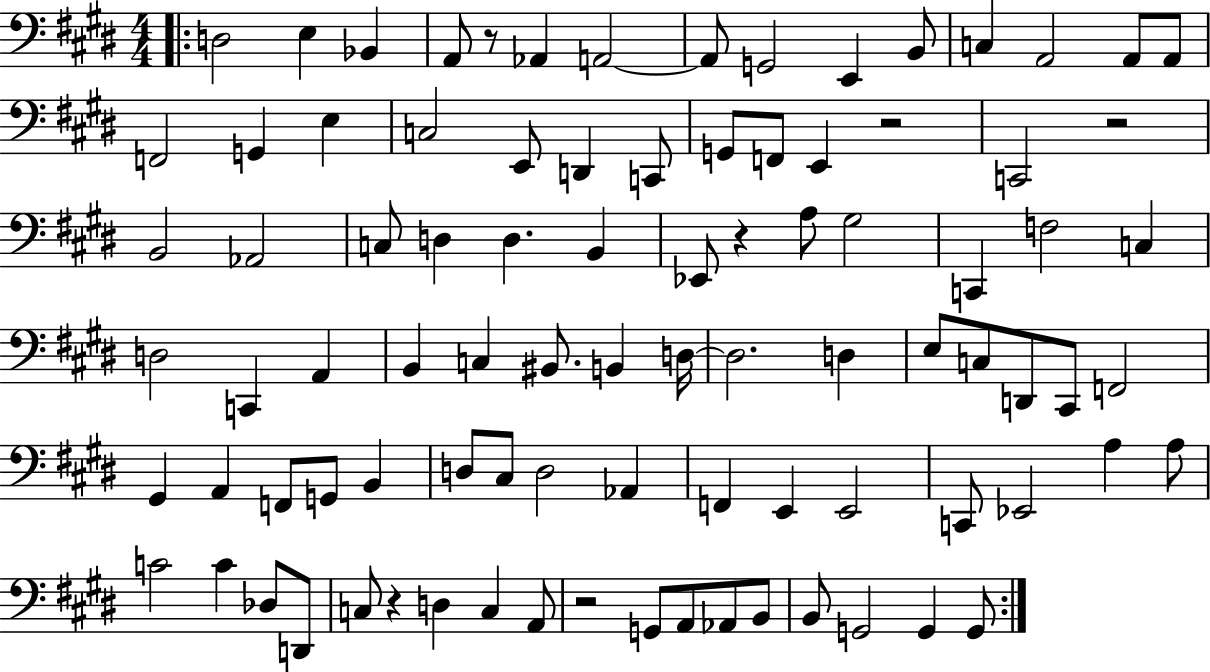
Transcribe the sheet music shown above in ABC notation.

X:1
T:
M:4/4
L:1/8
K:E clef=bass
|: =D,4 E,2 _B,,2 | A,, z _A,,2 =A,,4- | A,, =G,,4 E,,2 B,, | =C,2 A,,4 A,, A,, |
=F,,4 =G,,2 E,2 | =C,4 E,, =D,,2 =C,, | =G,, =F,, E,,2 z4 | =C,,4 z4 |
B,,4 _A,,4 | =C, =D,2 =D,3 B,,2 | _E,, z2 A, G,4 | =C,,2 =F,4 =C,2 |
=D,4 =C,,2 A,,2 | B,,2 =C,2 ^B,,3/2 =B,,2 =D,/2- | =D,6 =D,2 | E, =C, =D,, ^C,, =F,,4 |
G,,2 A,,2 =F,, =G,, B,,2 | =D, C, =D,4 _A,,2 | =F,,2 E,,2 E,,4 | =C,, _E,,4 A,2 A, |
=C4 =C2 _D, =D,, | =C, z2 =D,2 =C,2 A,, | z4 =G,, A,, _A,, B,, | B,, =G,,4 =G,,2 =G,, :|